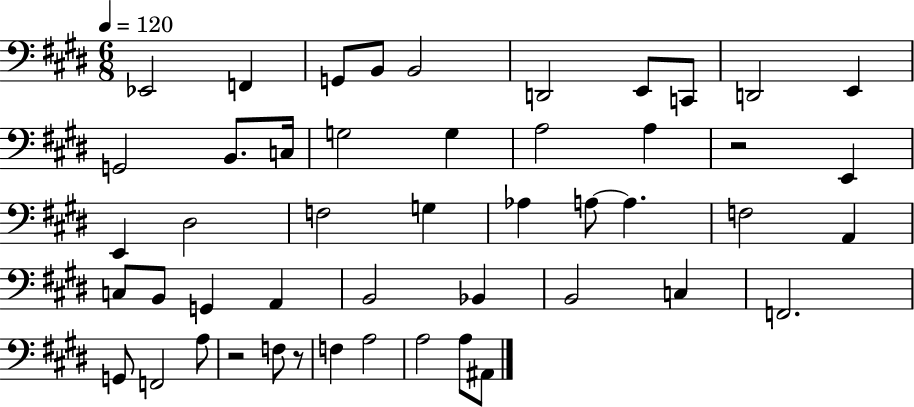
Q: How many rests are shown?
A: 3